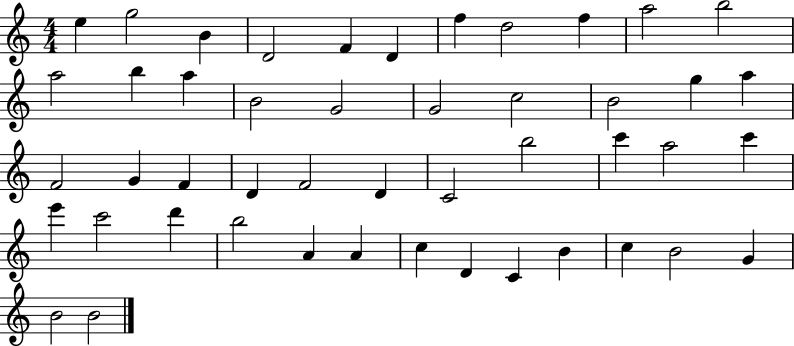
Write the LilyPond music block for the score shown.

{
  \clef treble
  \numericTimeSignature
  \time 4/4
  \key c \major
  e''4 g''2 b'4 | d'2 f'4 d'4 | f''4 d''2 f''4 | a''2 b''2 | \break a''2 b''4 a''4 | b'2 g'2 | g'2 c''2 | b'2 g''4 a''4 | \break f'2 g'4 f'4 | d'4 f'2 d'4 | c'2 b''2 | c'''4 a''2 c'''4 | \break e'''4 c'''2 d'''4 | b''2 a'4 a'4 | c''4 d'4 c'4 b'4 | c''4 b'2 g'4 | \break b'2 b'2 | \bar "|."
}